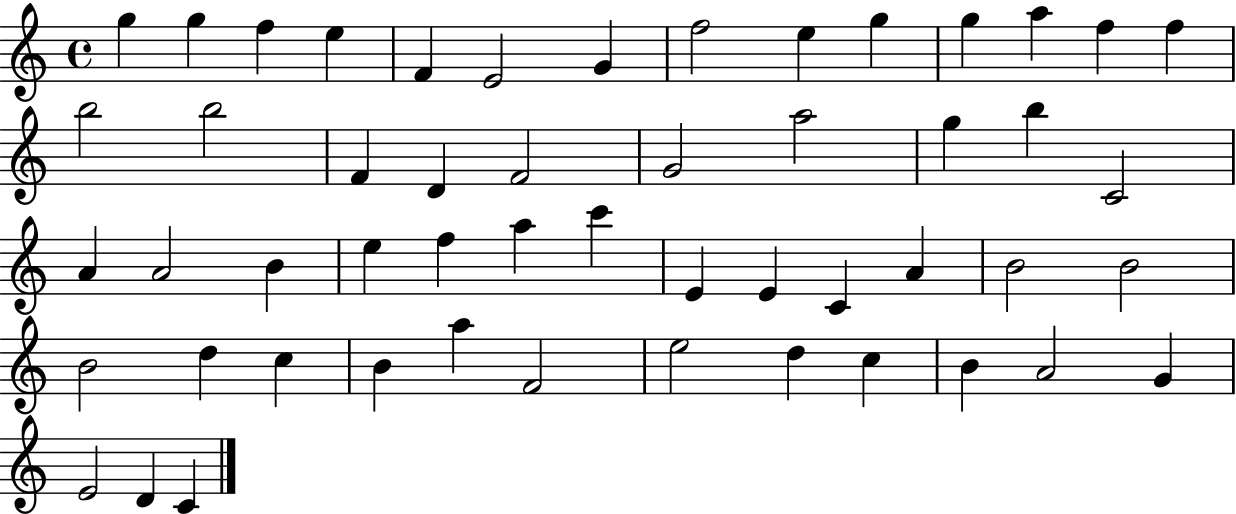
X:1
T:
M:C
L:1/8
K:C
g2 g2 f2 e2 | F2 E4 G2 | f4 e2 g2 | g2 a2 f2 f2 |
b4 b4 | F2 D2 F4 | G4 a4 | g2 b2 C4 |
A2 A4 B2 | e2 f2 a2 c'2 | E2 E2 C2 A2 | B4 B4 |
B4 d2 c2 | B2 a2 F4 | e4 d2 c2 | B2 A4 G2 |
E4 D2 C2 |]